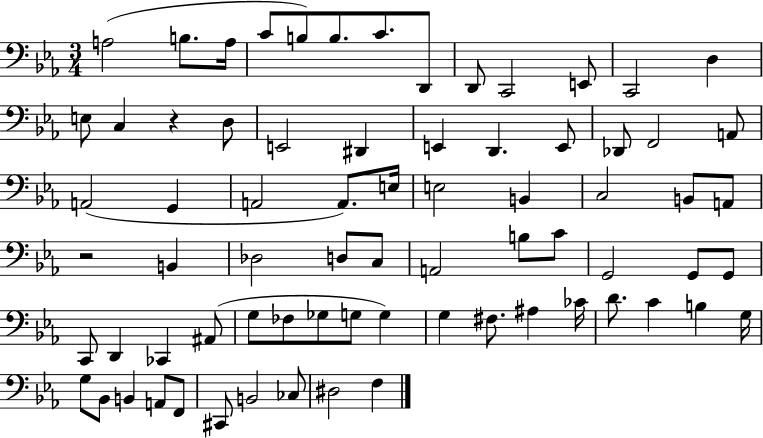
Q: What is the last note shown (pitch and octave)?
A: F3